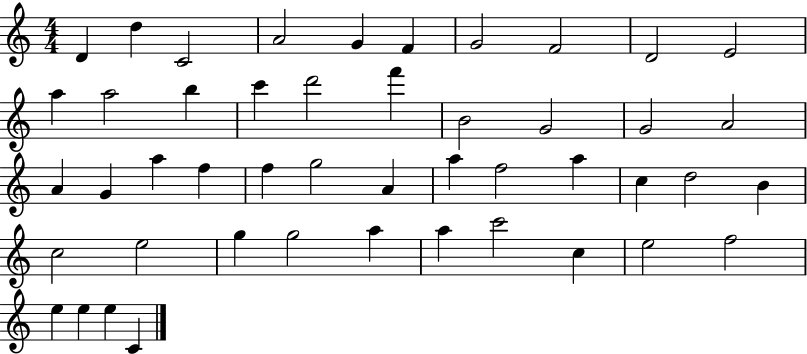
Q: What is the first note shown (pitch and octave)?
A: D4